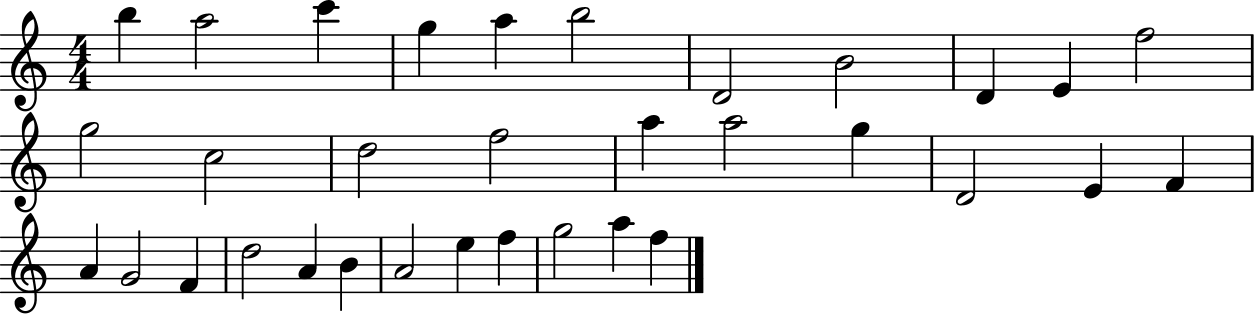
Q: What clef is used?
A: treble